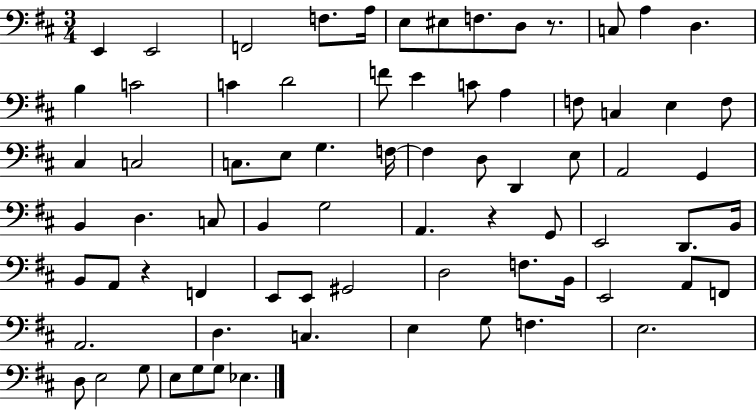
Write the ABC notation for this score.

X:1
T:
M:3/4
L:1/8
K:D clef=bass
E,,2 E,,4 | =F,,4 =F,3/2 A,/2 | E, ^E, =F,3/2 D, z3/2 | =C, A,2 D,3 |
B,2 =C4 | =C2 D4 | =F E2 =C A,2 | =F, =C,2 E,2 =F, |
C,2 =C,4 | =C,3/2 E, G,3 =F,/2- | =F,2 D, D,,2 E, | A,,4 G,,2 |
B,,2 D,3 =C, | B,,2 G,4 | A,,3 z2 G,, | E,,4 D,,3/2 B,,/2 |
B,, A,, z2 =F,,2 | E,, E,, ^G,,4 | D,4 =F,3/2 B,,/2 | E,,4 A,, =F,, |
A,,6 | D,3 =C,3 | E,2 G, =F,3 | E,6 |
D, E,4 G, | E, G, G, _E,3 |]